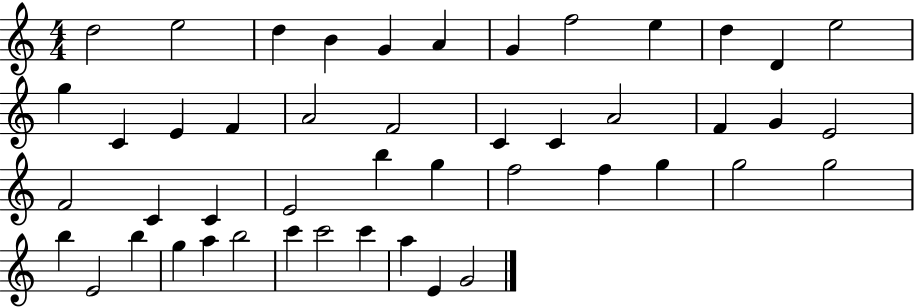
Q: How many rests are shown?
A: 0